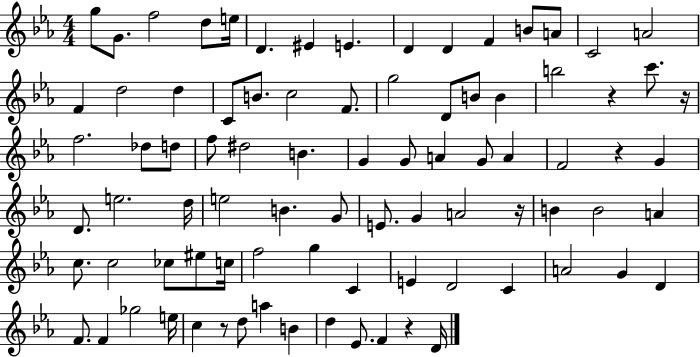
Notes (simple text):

G5/e G4/e. F5/h D5/e E5/s D4/q. E#4/q E4/q. D4/q D4/q F4/q B4/e A4/e C4/h A4/h F4/q D5/h D5/q C4/e B4/e. C5/h F4/e. G5/h D4/e B4/e B4/q B5/h R/q C6/e. R/s F5/h. Db5/e D5/e F5/e D#5/h B4/q. G4/q G4/e A4/q G4/e A4/q F4/h R/q G4/q D4/e. E5/h. D5/s E5/h B4/q. G4/e E4/e. G4/q A4/h R/s B4/q B4/h A4/q C5/e. C5/h Cb5/e E#5/e C5/s F5/h G5/q C4/q E4/q D4/h C4/q A4/h G4/q D4/q F4/e. F4/q Gb5/h E5/s C5/q R/e D5/e A5/q B4/q D5/q Eb4/e. F4/q R/q D4/s